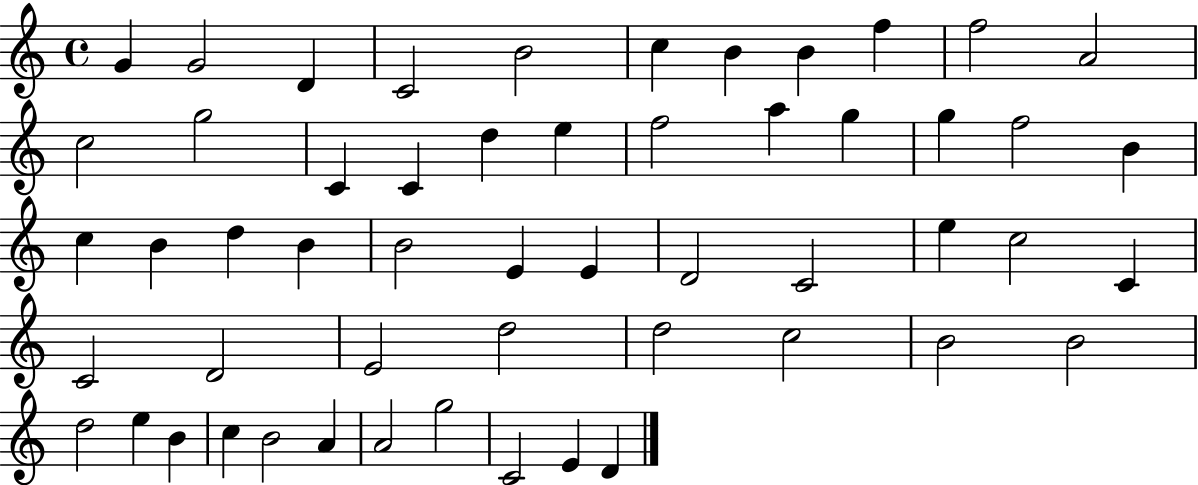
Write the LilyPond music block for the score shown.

{
  \clef treble
  \time 4/4
  \defaultTimeSignature
  \key c \major
  g'4 g'2 d'4 | c'2 b'2 | c''4 b'4 b'4 f''4 | f''2 a'2 | \break c''2 g''2 | c'4 c'4 d''4 e''4 | f''2 a''4 g''4 | g''4 f''2 b'4 | \break c''4 b'4 d''4 b'4 | b'2 e'4 e'4 | d'2 c'2 | e''4 c''2 c'4 | \break c'2 d'2 | e'2 d''2 | d''2 c''2 | b'2 b'2 | \break d''2 e''4 b'4 | c''4 b'2 a'4 | a'2 g''2 | c'2 e'4 d'4 | \break \bar "|."
}